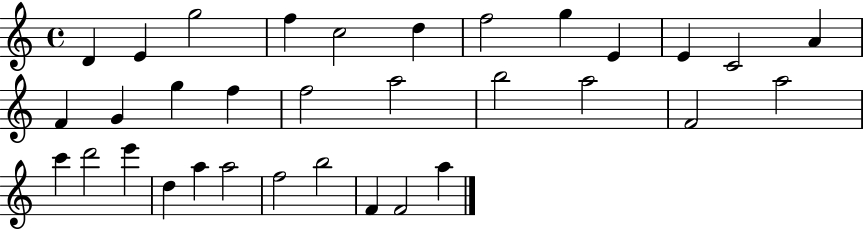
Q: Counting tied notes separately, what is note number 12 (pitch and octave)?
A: A4